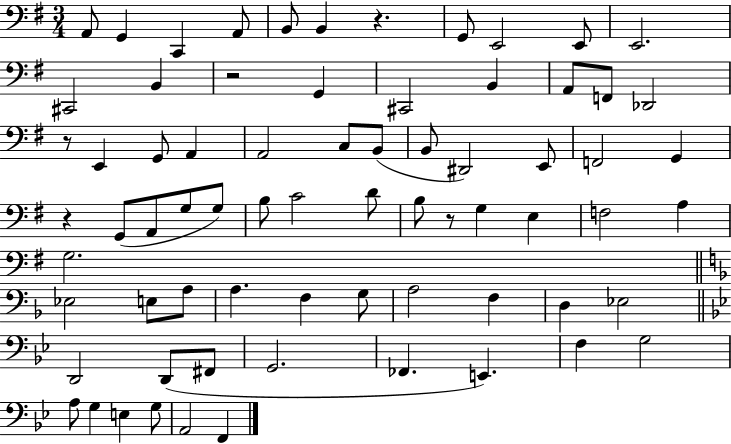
{
  \clef bass
  \numericTimeSignature
  \time 3/4
  \key g \major
  a,8 g,4 c,4 a,8 | b,8 b,4 r4. | g,8 e,2 e,8 | e,2. | \break cis,2 b,4 | r2 g,4 | cis,2 b,4 | a,8 f,8 des,2 | \break r8 e,4 g,8 a,4 | a,2 c8 b,8( | b,8 dis,2) e,8 | f,2 g,4 | \break r4 g,8( a,8 g8 g8) | b8 c'2 d'8 | b8 r8 g4 e4 | f2 a4 | \break g2. | \bar "||" \break \key f \major ees2 e8 a8 | a4. f4 g8 | a2 f4 | d4 ees2 | \break \bar "||" \break \key bes \major d,2 d,8( fis,8 | g,2. | fes,4. e,4.) | f4 g2 | \break a8 g4 e4 g8 | a,2 f,4 | \bar "|."
}